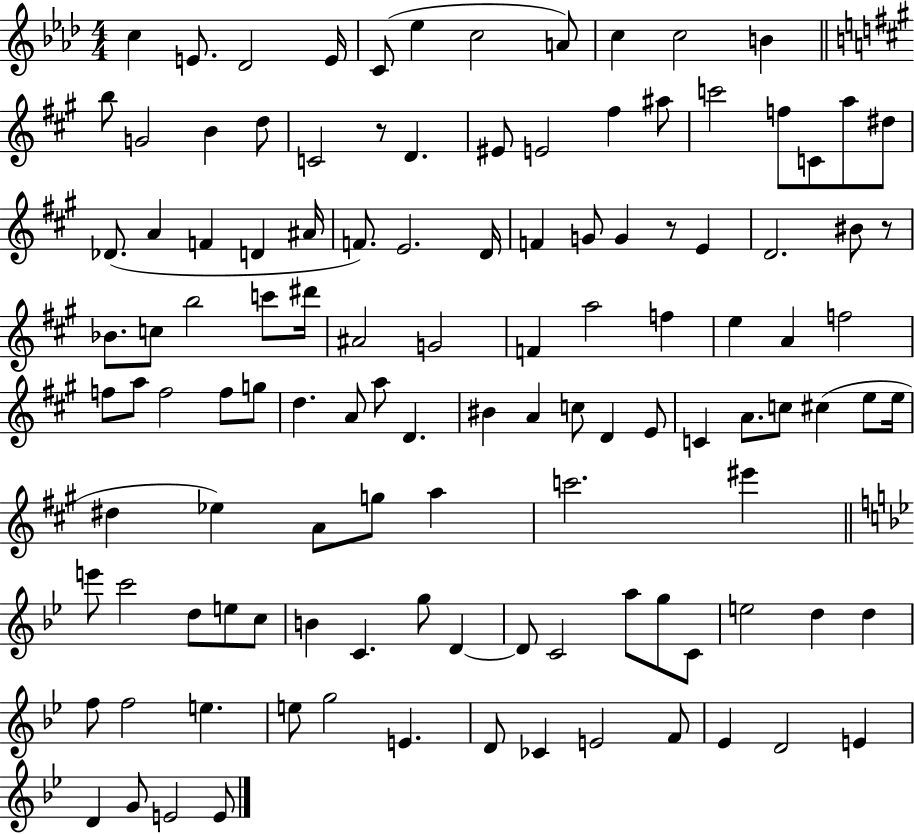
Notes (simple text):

C5/q E4/e. Db4/h E4/s C4/e Eb5/q C5/h A4/e C5/q C5/h B4/q B5/e G4/h B4/q D5/e C4/h R/e D4/q. E#4/e E4/h F#5/q A#5/e C6/h F5/e C4/e A5/e D#5/e Db4/e. A4/q F4/q D4/q A#4/s F4/e. E4/h. D4/s F4/q G4/e G4/q R/e E4/q D4/h. B#4/e R/e Bb4/e. C5/e B5/h C6/e D#6/s A#4/h G4/h F4/q A5/h F5/q E5/q A4/q F5/h F5/e A5/e F5/h F5/e G5/e D5/q. A4/e A5/e D4/q. B#4/q A4/q C5/e D4/q E4/e C4/q A4/e. C5/e C#5/q E5/e E5/s D#5/q Eb5/q A4/e G5/e A5/q C6/h. E#6/q E6/e C6/h D5/e E5/e C5/e B4/q C4/q. G5/e D4/q D4/e C4/h A5/e G5/e C4/e E5/h D5/q D5/q F5/e F5/h E5/q. E5/e G5/h E4/q. D4/e Cb4/q E4/h F4/e Eb4/q D4/h E4/q D4/q G4/e E4/h E4/e